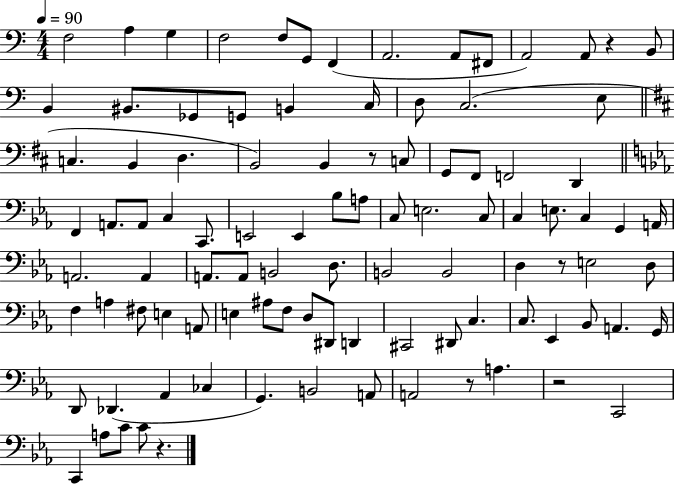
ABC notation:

X:1
T:
M:4/4
L:1/8
Q:1/4=90
K:C clef=bass
F,4 A,2 G,2 | F,4 F, G,, (F,,2 | A,,6 A,, ^F,, | A,,4) A,, z2 B,, |
B,,2 ^B,,3/2 _G,, =G,, =B,,2 C,/2 | D, (C,6 E, ||
K:D clef=bass
=C,3 B,,2 D,3 | B,,4) B,,2 z =C, | G,, F,, =F,,4 D,,2 ||
K:Cm clef=bass
F,,2 =A,,3/2 =A,, C,2 C,,3/2 | =E,,4 =E,,2 B, =A, | C, =E,6 C, | C,2 =E,3/2 C,2 G,,2 =A,,/2 |
=A,,6 =A,,2 | =A,,3/2 =A,, =B,,4 D,3/2 | =B,,4 =B,,4 | D,2 z =E,4 D, |
F,2 =A,2 ^F, =E,2 =A,, | =E,2 ^A, F, D, ^D,, =D,,2 | ^C,,4 ^D,, =C,3 | C,3/2 E,,2 B,, =A,,3 G,,/2 |
D,, (_D,,3 A,,2 _C,2 | G,,3) =B,,4 =A,, | =A,,4 z =A,3 | z4 C,,4 |
C,,2 =A, C C z3 |]